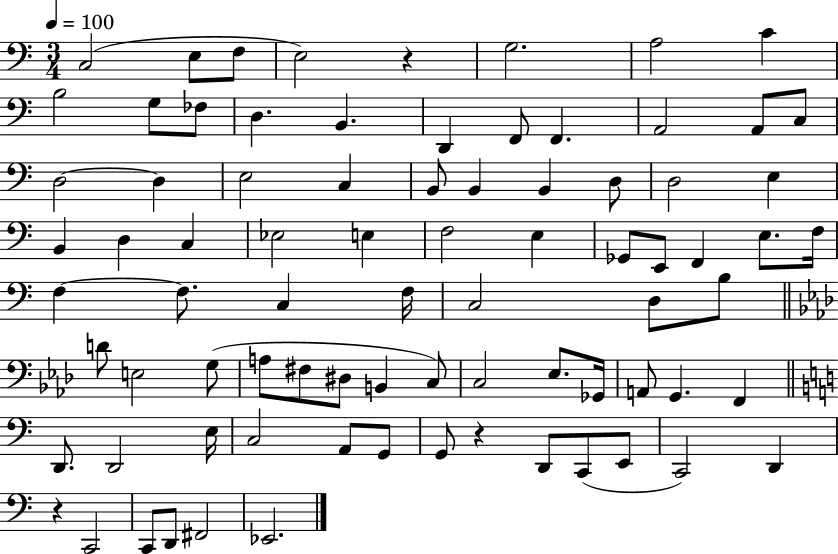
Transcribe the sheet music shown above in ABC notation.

X:1
T:
M:3/4
L:1/8
Q:1/4=100
K:C clef=bass
(C,4 E, F, | E,4) z2 | G,6 | A,4 C2 |
B,4 G, _F, | D,3 B,,3 | D,,2 F,, F,,3 | A,,4 A,, C, |
D,4- D,2 | E,4 C,2 | B,, B,,2 B,,2 D, | D,4 E,2 |
B,,2 D,2 C,2 | _E,4 =E,2 | F,4 E,2 | _G,, E,, F,,2 E,3/2 F,/2 |
F,2- F,3/2 C,2 F,/2 | C,4 D, B, ||
K:Fm clef=bass
=D =E,4 (G, | =A, ^F, ^D, =B,,2 C,) | C,4 E,3/2 _G,,/2 | =A,, G,,3 F,,2 ||
K:C clef=bass
D,,3/2 D,,4 E,/2 | C,4 A,, G,, | G,, z2 D,, (C,, E,, | C,,4) D,,2 |
z2 C,,4 | C,, D,, ^F,,4 | _E,,6 |]